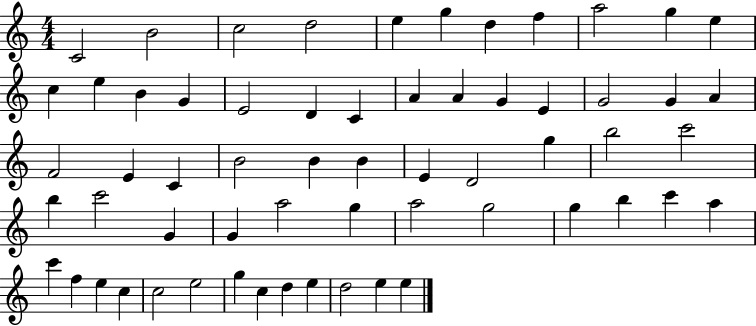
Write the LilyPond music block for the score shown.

{
  \clef treble
  \numericTimeSignature
  \time 4/4
  \key c \major
  c'2 b'2 | c''2 d''2 | e''4 g''4 d''4 f''4 | a''2 g''4 e''4 | \break c''4 e''4 b'4 g'4 | e'2 d'4 c'4 | a'4 a'4 g'4 e'4 | g'2 g'4 a'4 | \break f'2 e'4 c'4 | b'2 b'4 b'4 | e'4 d'2 g''4 | b''2 c'''2 | \break b''4 c'''2 g'4 | g'4 a''2 g''4 | a''2 g''2 | g''4 b''4 c'''4 a''4 | \break c'''4 f''4 e''4 c''4 | c''2 e''2 | g''4 c''4 d''4 e''4 | d''2 e''4 e''4 | \break \bar "|."
}